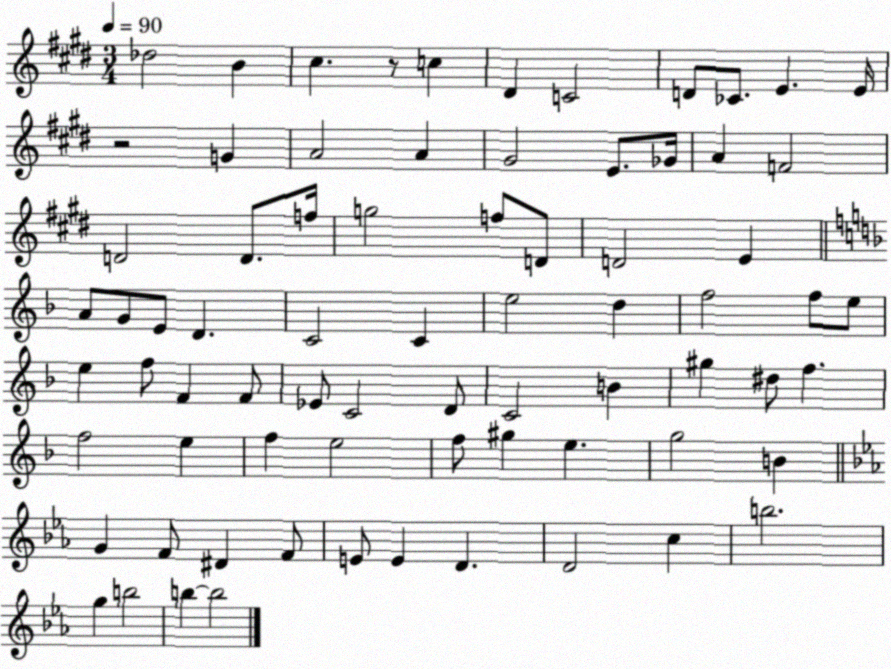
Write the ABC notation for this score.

X:1
T:
M:3/4
L:1/8
Q:1/4=90
K:E
_d4 B2 | c3 z =c2 | D2 =C4 | =D _C3/2 E3 E/2 |
z4 =G2 | A4 A2 | G4 E3/2 _G/2 | A2 =F4 |
=D4 =D3/2 =f/2 | =g4 =f =D | =D4 E2 ||
K:Dm
A G E D3 | C4 C2 | e4 d2 | f4 f e |
e2 f F2 F | _E C4 D | C4 =B2 | ^g2 ^d f3 |
f4 e2 | f2 e4 | f ^g2 e3 | g4 =B2 ||
K:Eb
G2 F ^D2 F | =E =E2 D3 | D4 c2 | =b6 |
g2 =b4 | =b2- =b4 |]